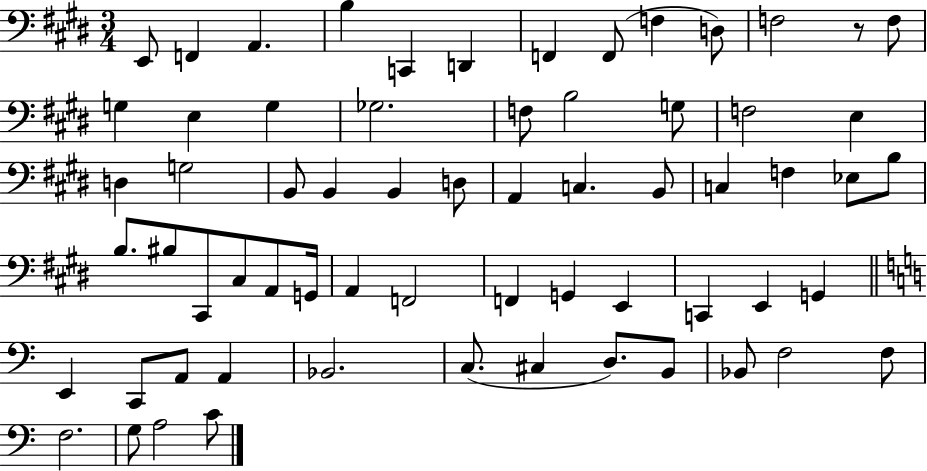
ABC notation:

X:1
T:
M:3/4
L:1/8
K:E clef=bass
E,, =F,,2 A,,3 | B,2 =C,,2 =D,,2 | =F,,2 (=F,, =F,2 =D,) | =F,4 z =F, |
=G,2 E,2 =G,2 | _G,6 | =F, B,4 =G, | =F,4 E,2 |
=D,2 =G,4 | B,, B,,2 B,,2 =D, | A,,2 =C,3 B,, | =C,2 =F,2 _E, B, |
B,3/2 ^B, C,, C, A,, =G,,/2 | A,,2 =F,,4 | =F,,2 =G,,2 E,,2 | =C,,2 E,,2 =G,,2 ||
K:C clef=bass
E,,2 C,, A,, A,,2 | _B,,6 | (C,3/2 ^C,2 D,3/2) B,, | _B,, F,4 F, |
F,6 | G, A,4 C |]